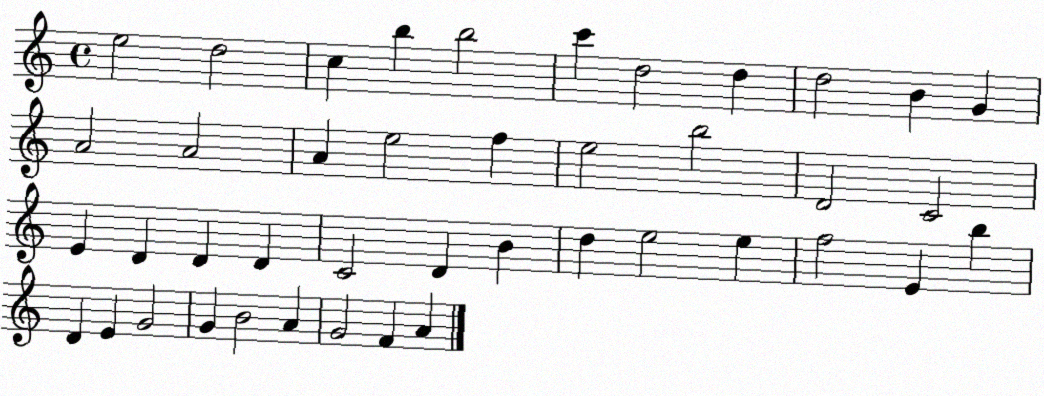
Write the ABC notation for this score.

X:1
T:
M:C
L:1/8
K:C
e4 d4 | c2 b2 b4 | c'2 d4 d2 | d4 B2 G2 |
A4 A4 | A2 e4 f2 | e4 b4 | D4 C4 |
E2 D2 D2 D2 | C4 D2 B2 | d2 e4 e2 | f4 E2 b2 |
D2 E2 G4 | G2 B4 A2 | G4 F2 A2 |]